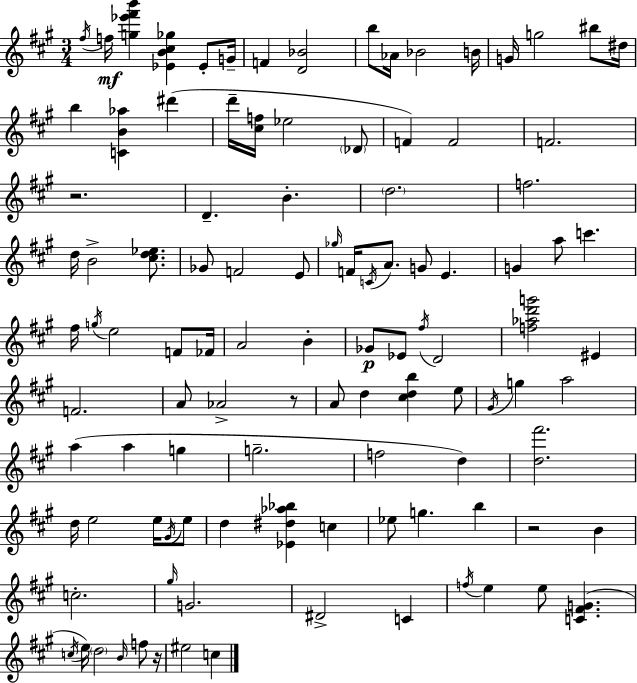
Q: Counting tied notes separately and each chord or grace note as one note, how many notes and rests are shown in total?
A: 107